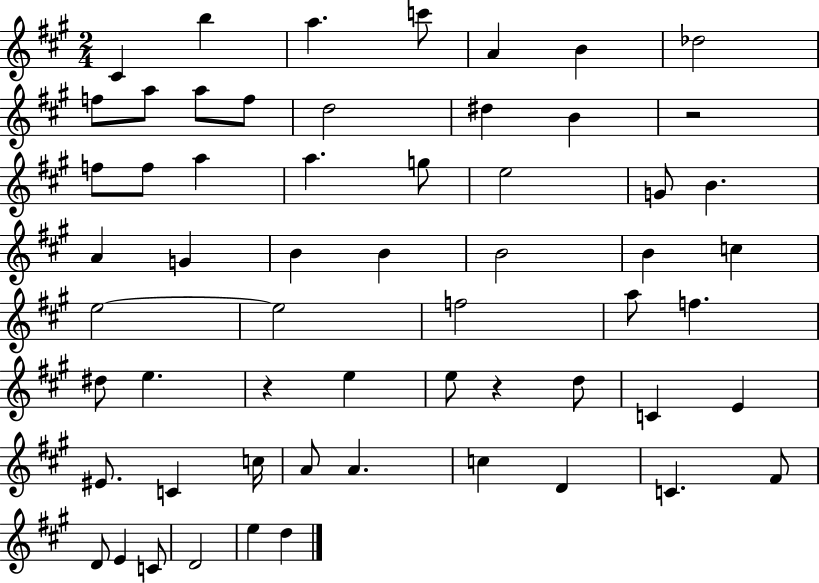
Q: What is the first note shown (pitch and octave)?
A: C#4